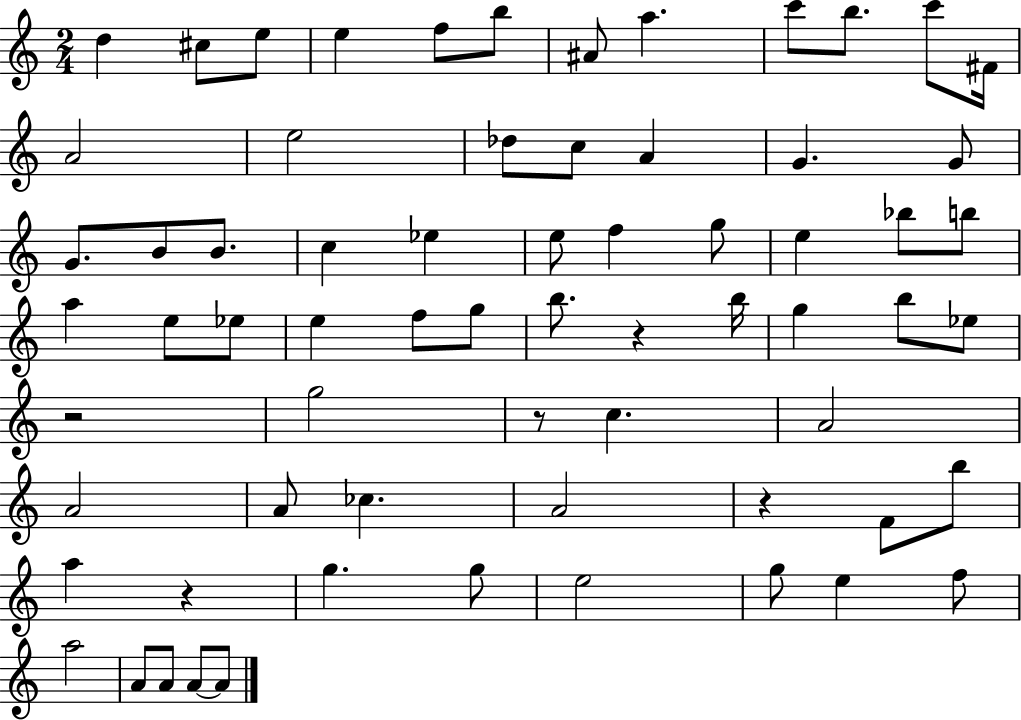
{
  \clef treble
  \numericTimeSignature
  \time 2/4
  \key c \major
  d''4 cis''8 e''8 | e''4 f''8 b''8 | ais'8 a''4. | c'''8 b''8. c'''8 fis'16 | \break a'2 | e''2 | des''8 c''8 a'4 | g'4. g'8 | \break g'8. b'8 b'8. | c''4 ees''4 | e''8 f''4 g''8 | e''4 bes''8 b''8 | \break a''4 e''8 ees''8 | e''4 f''8 g''8 | b''8. r4 b''16 | g''4 b''8 ees''8 | \break r2 | g''2 | r8 c''4. | a'2 | \break a'2 | a'8 ces''4. | a'2 | r4 f'8 b''8 | \break a''4 r4 | g''4. g''8 | e''2 | g''8 e''4 f''8 | \break a''2 | a'8 a'8 a'8~ a'8 | \bar "|."
}